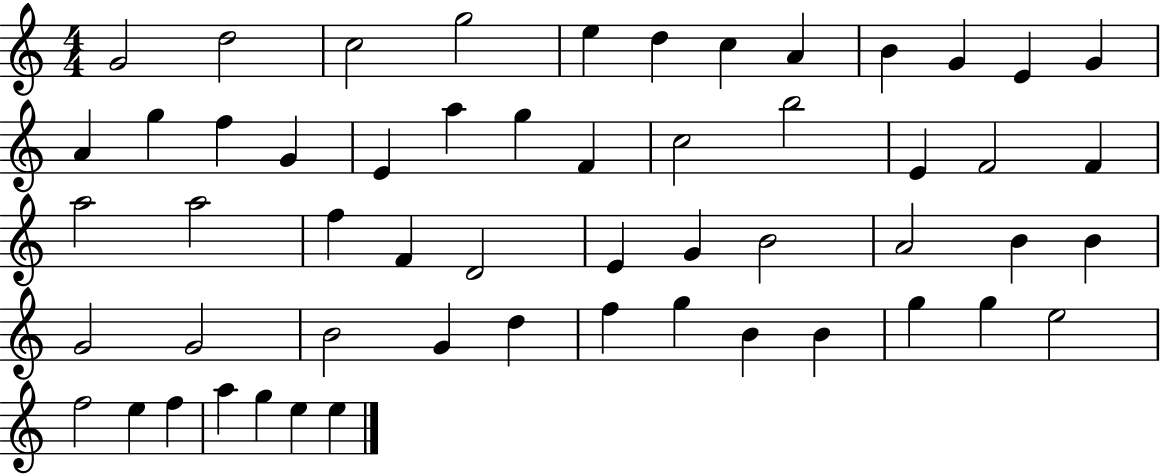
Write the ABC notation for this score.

X:1
T:
M:4/4
L:1/8
K:C
G4 d4 | c4 g4 | e2 d2 c2 A2 | B2 G2 E2 G2 |
A2 g2 f2 G2 | E2 a2 g2 F2 | c4 b4 | E2 F4 F2 |
a4 a4 | f2 F2 D4 | E2 G2 B4 | A4 B2 B2 |
G4 G4 | B4 G2 d2 | f2 g2 B2 B2 | g2 g2 e4 |
f4 e2 f2 | a2 g2 e2 e2 |]